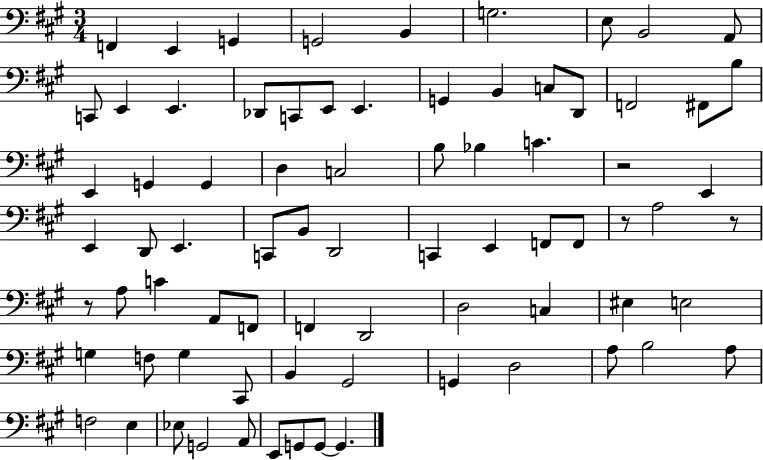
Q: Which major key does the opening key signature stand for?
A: A major